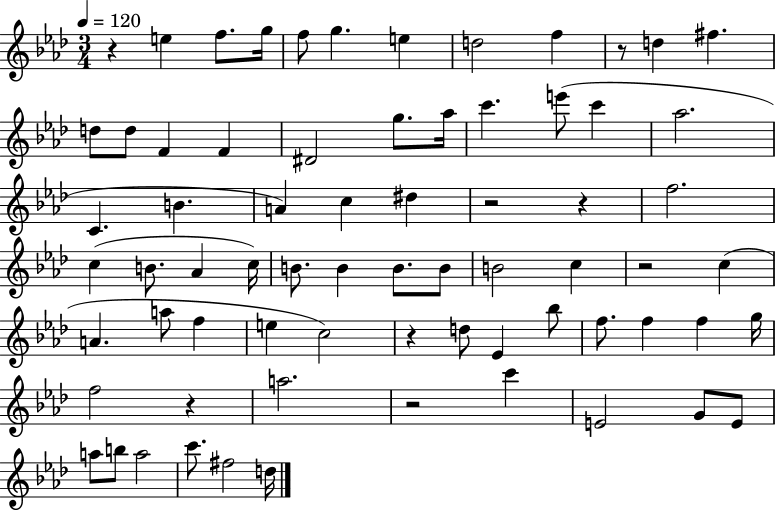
X:1
T:
M:3/4
L:1/8
Q:1/4=120
K:Ab
z2 =e2 f3/2 g/2 | f g3 =e2 | =d4 f2 | z =d2 ^f3 |
=d =d F2 F2 | ^D4 g3/2 a/2 | c'3 (=e' c'2 | a6 |
C3 =B3 | =A2) c2 ^d2 | z4 z2 | f6 |
(c2 =B3/2 A2 c/2) | =B3/2 =B2 =B3/2 =B | =B4 c2 | z4 (c2 |
=A3 =a f2 | =e2 c4) | z2 =d E2 b | f3/2 f2 f2 g/2 |
f4 z2 | =a6 | z4 c'2 | =E4 G =E |
=a =b =a4 | c'3/2 ^f4 =d/2 |]